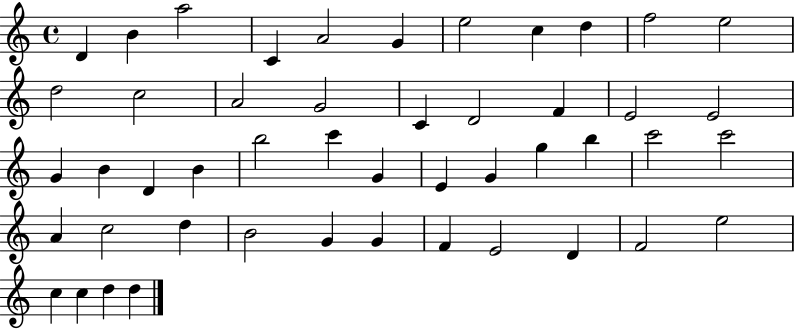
D4/q B4/q A5/h C4/q A4/h G4/q E5/h C5/q D5/q F5/h E5/h D5/h C5/h A4/h G4/h C4/q D4/h F4/q E4/h E4/h G4/q B4/q D4/q B4/q B5/h C6/q G4/q E4/q G4/q G5/q B5/q C6/h C6/h A4/q C5/h D5/q B4/h G4/q G4/q F4/q E4/h D4/q F4/h E5/h C5/q C5/q D5/q D5/q